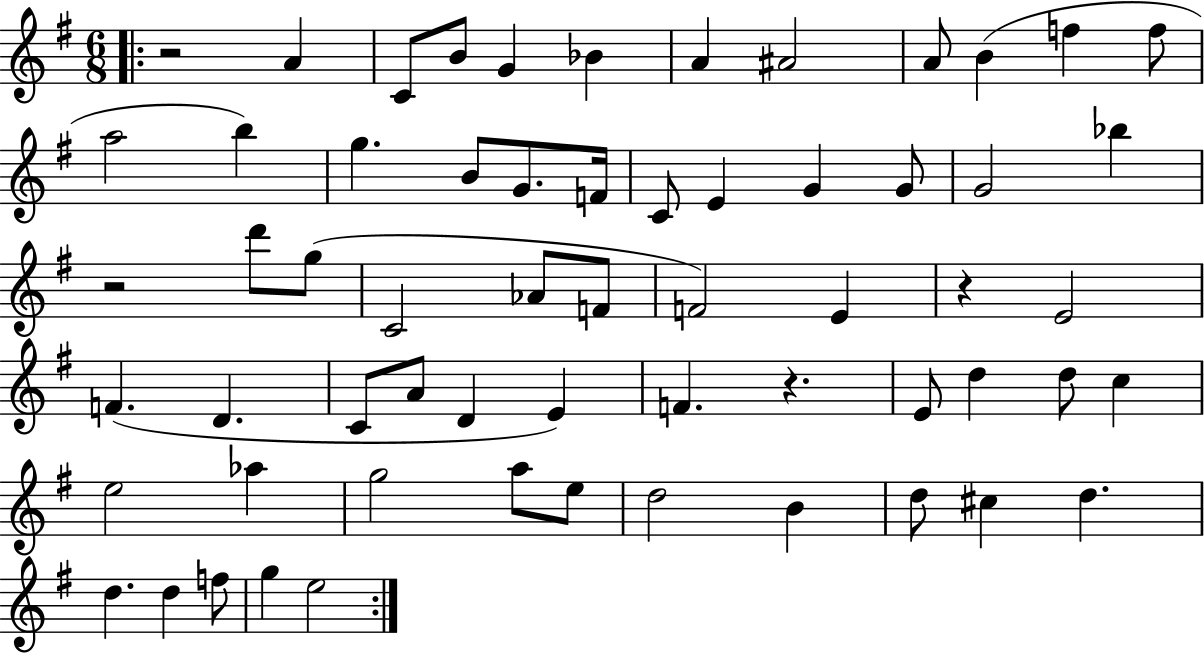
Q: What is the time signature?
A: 6/8